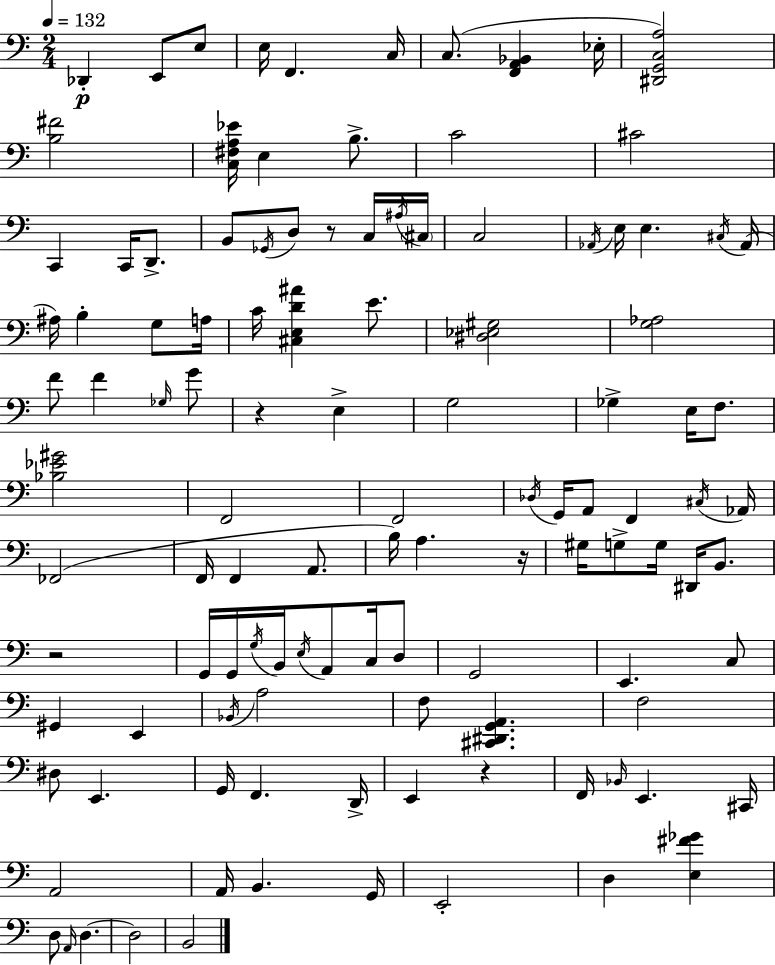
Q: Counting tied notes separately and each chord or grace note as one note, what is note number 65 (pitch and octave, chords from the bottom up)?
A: G#3